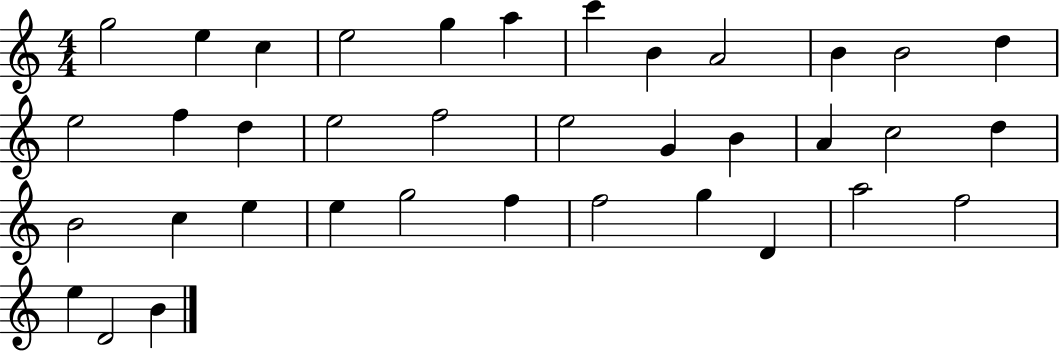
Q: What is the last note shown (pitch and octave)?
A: B4